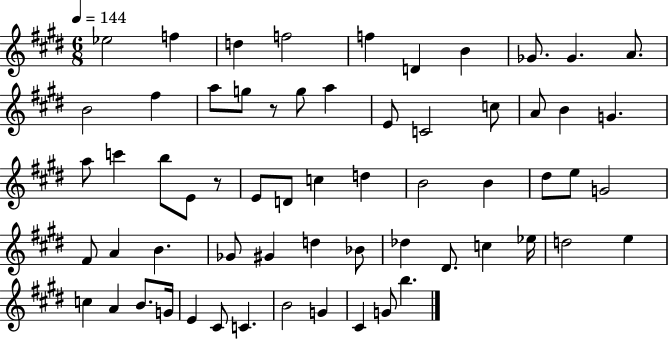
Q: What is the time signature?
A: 6/8